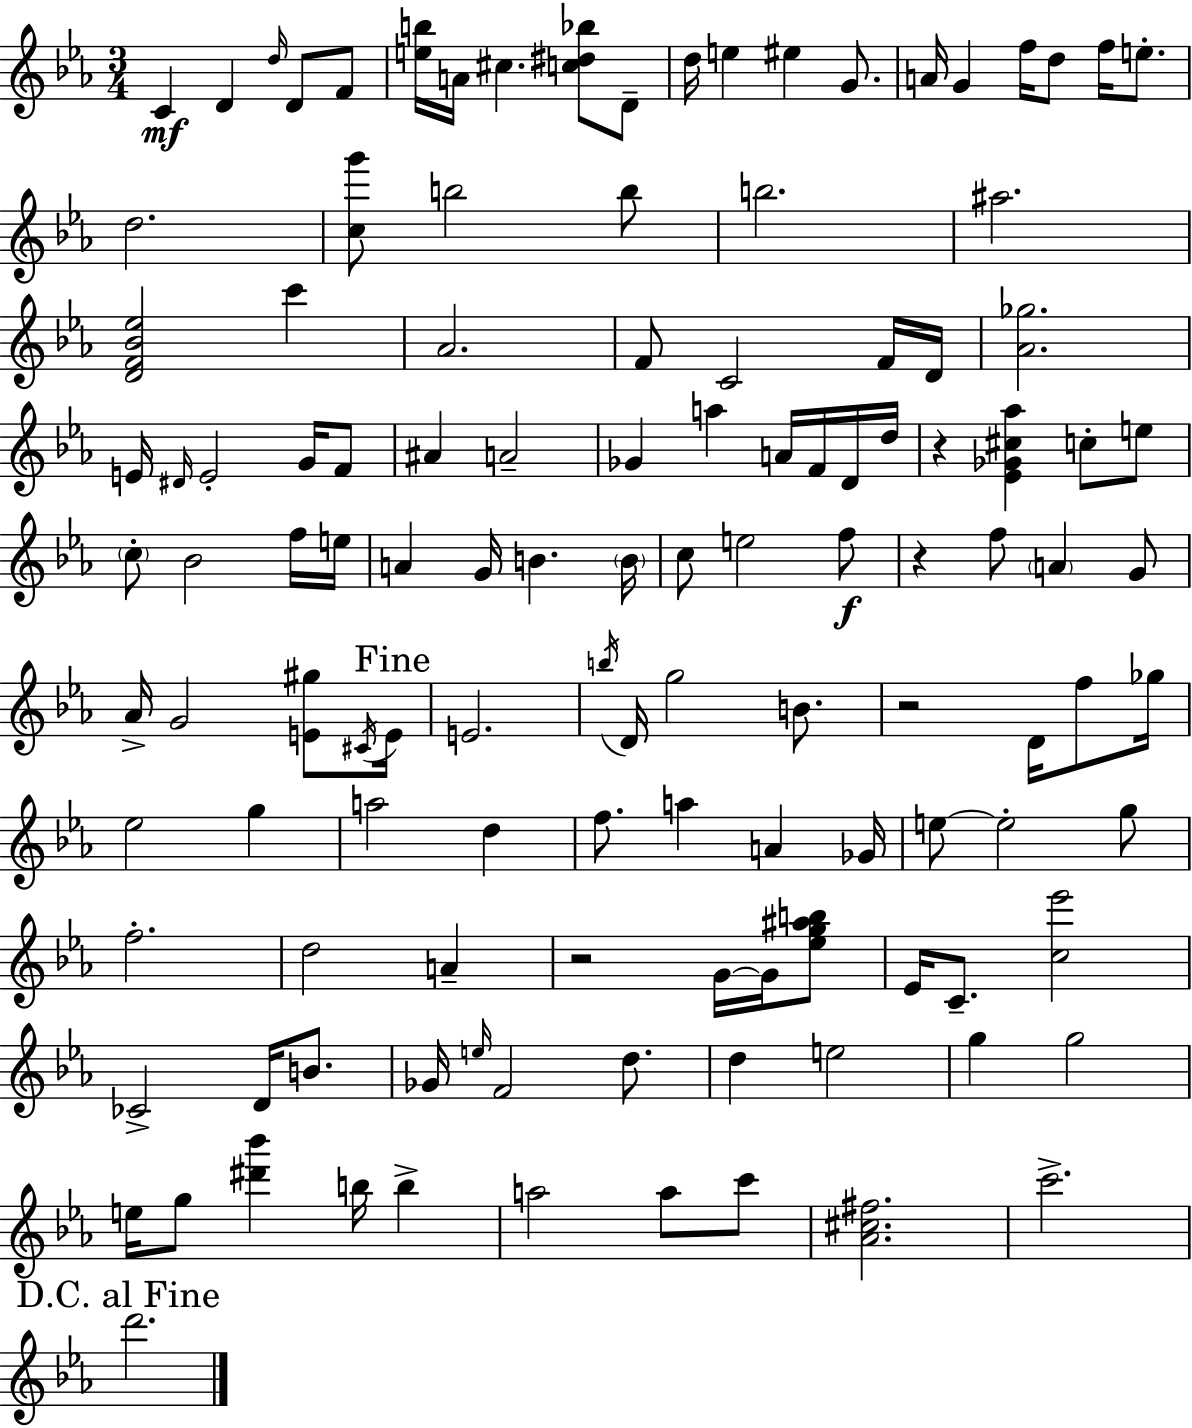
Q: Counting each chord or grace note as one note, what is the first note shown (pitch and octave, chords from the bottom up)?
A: C4